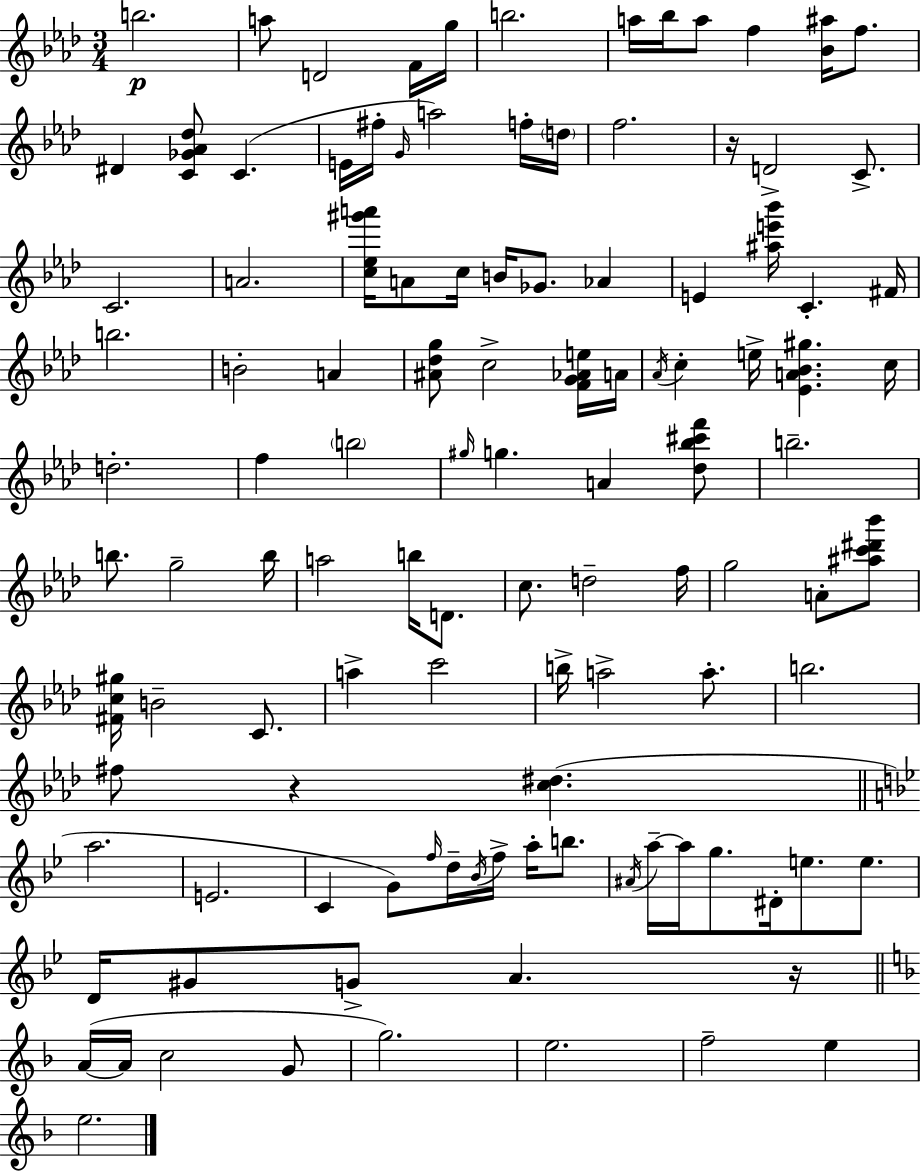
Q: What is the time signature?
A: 3/4